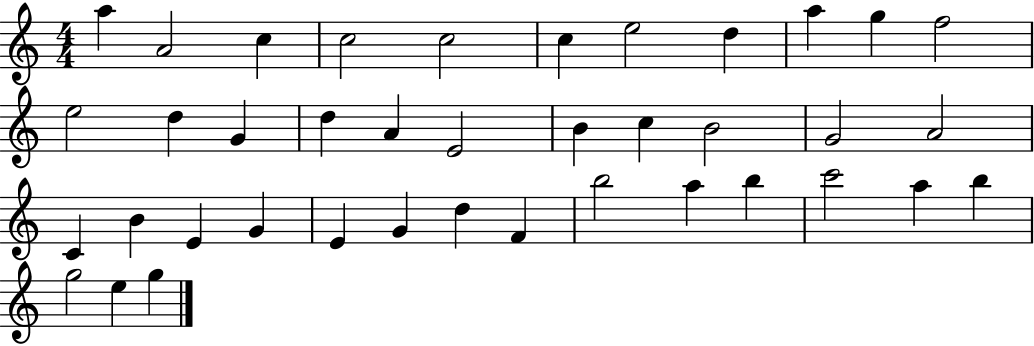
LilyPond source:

{
  \clef treble
  \numericTimeSignature
  \time 4/4
  \key c \major
  a''4 a'2 c''4 | c''2 c''2 | c''4 e''2 d''4 | a''4 g''4 f''2 | \break e''2 d''4 g'4 | d''4 a'4 e'2 | b'4 c''4 b'2 | g'2 a'2 | \break c'4 b'4 e'4 g'4 | e'4 g'4 d''4 f'4 | b''2 a''4 b''4 | c'''2 a''4 b''4 | \break g''2 e''4 g''4 | \bar "|."
}